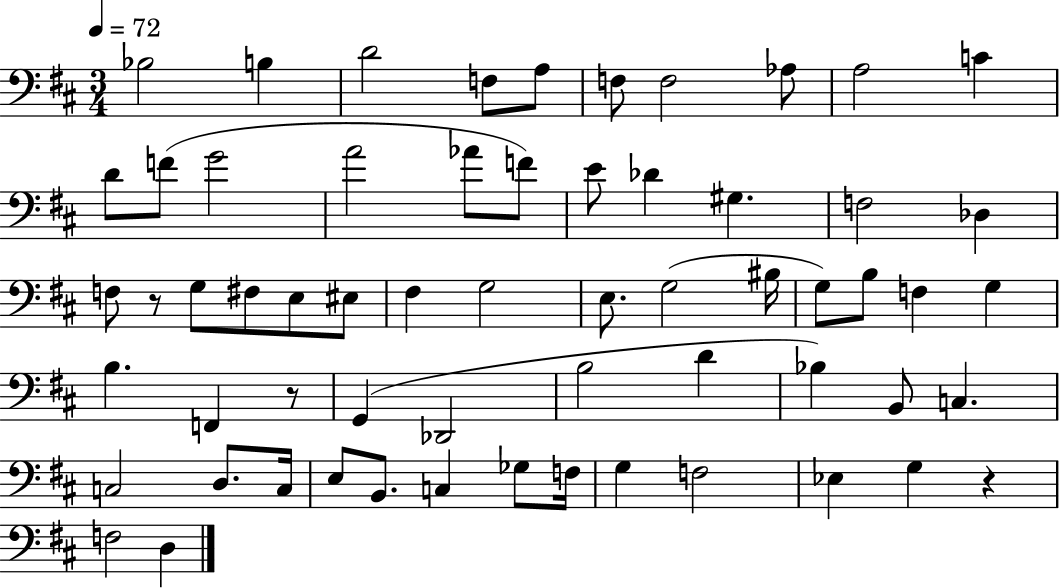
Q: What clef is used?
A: bass